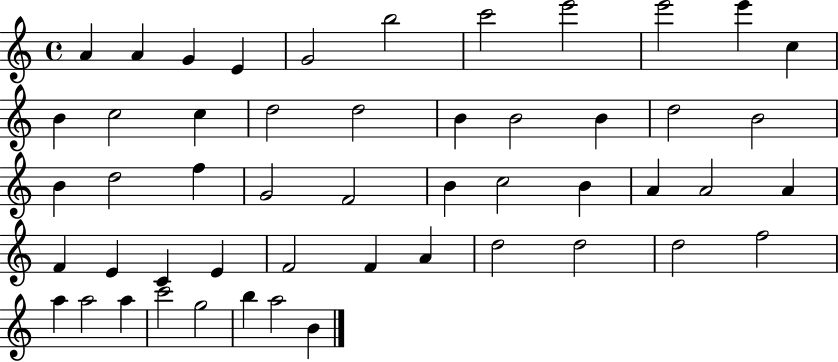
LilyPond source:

{
  \clef treble
  \time 4/4
  \defaultTimeSignature
  \key c \major
  a'4 a'4 g'4 e'4 | g'2 b''2 | c'''2 e'''2 | e'''2 e'''4 c''4 | \break b'4 c''2 c''4 | d''2 d''2 | b'4 b'2 b'4 | d''2 b'2 | \break b'4 d''2 f''4 | g'2 f'2 | b'4 c''2 b'4 | a'4 a'2 a'4 | \break f'4 e'4 c'4 e'4 | f'2 f'4 a'4 | d''2 d''2 | d''2 f''2 | \break a''4 a''2 a''4 | c'''2 g''2 | b''4 a''2 b'4 | \bar "|."
}